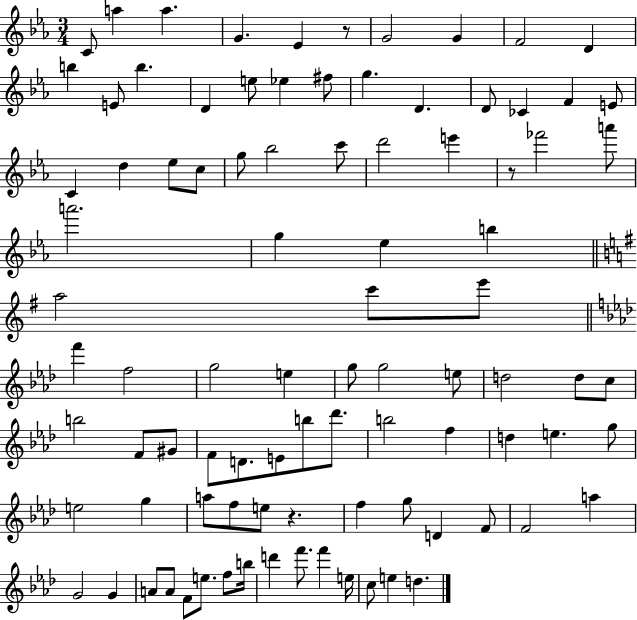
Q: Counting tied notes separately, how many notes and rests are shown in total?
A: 92